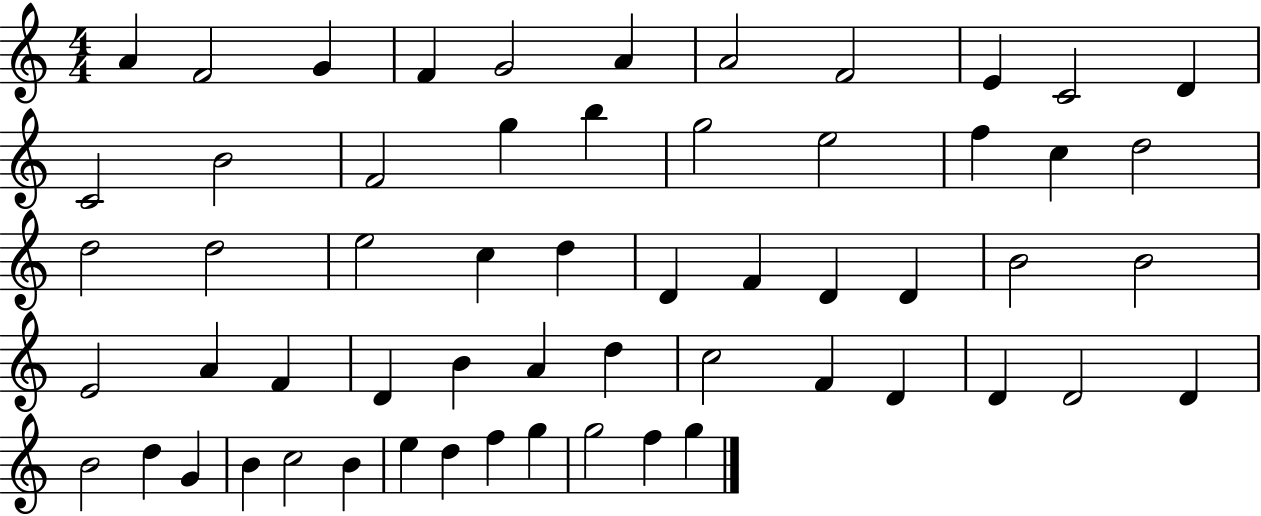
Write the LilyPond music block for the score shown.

{
  \clef treble
  \numericTimeSignature
  \time 4/4
  \key c \major
  a'4 f'2 g'4 | f'4 g'2 a'4 | a'2 f'2 | e'4 c'2 d'4 | \break c'2 b'2 | f'2 g''4 b''4 | g''2 e''2 | f''4 c''4 d''2 | \break d''2 d''2 | e''2 c''4 d''4 | d'4 f'4 d'4 d'4 | b'2 b'2 | \break e'2 a'4 f'4 | d'4 b'4 a'4 d''4 | c''2 f'4 d'4 | d'4 d'2 d'4 | \break b'2 d''4 g'4 | b'4 c''2 b'4 | e''4 d''4 f''4 g''4 | g''2 f''4 g''4 | \break \bar "|."
}